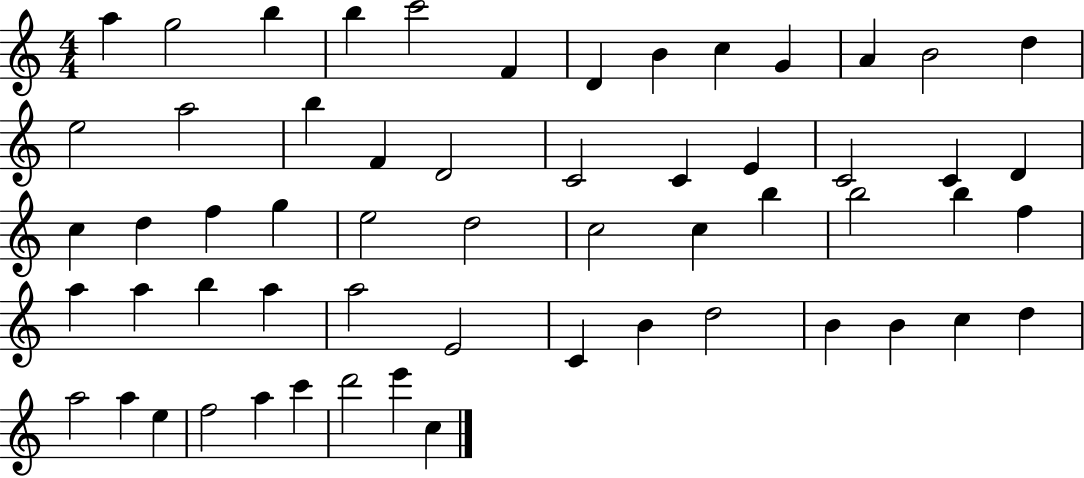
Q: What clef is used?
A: treble